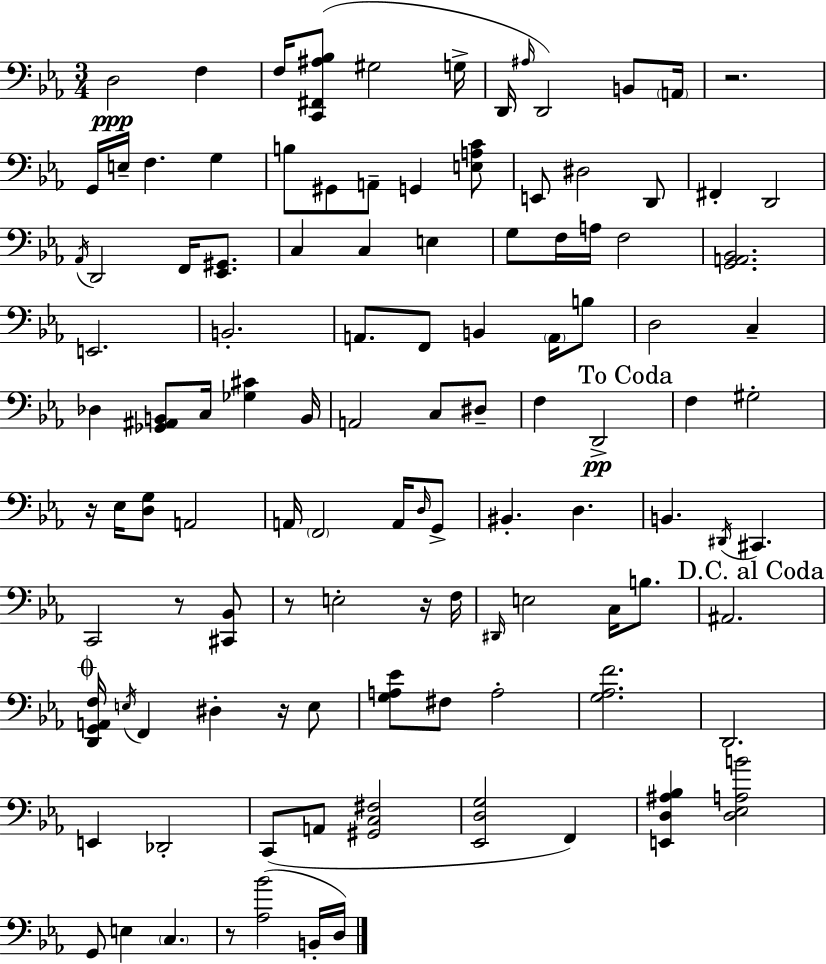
{
  \clef bass
  \numericTimeSignature
  \time 3/4
  \key c \minor
  d2\ppp f4 | f16 <c, fis, ais bes>8( gis2 g16-> | d,16 \grace { ais16 } d,2) b,8 \parenthesize a,16 | r2. | \break g,16 e16-- f4. g4 | b8 gis,8 a,8-- g,4 <e a c'>8 | e,8 dis2 d,8 | fis,4-. d,2 | \break \acciaccatura { aes,16 } d,2 f,16 <ees, gis,>8. | c4 c4 e4 | g8 f16 a16 f2 | <g, a, bes,>2. | \break e,2. | b,2.-. | a,8. f,8 b,4 \parenthesize a,16 b8 | d2 c4-- | \break des4 <ges, ais, b,>8 c16 <ges cis'>4 b,16 | a,2 c8 dis8-- | f4 d,2->\pp | \once \override Score.RehearsalMark.break-visibility = #begin-of-line-invisible \once \override Score.RehearsalMark.self-alignment-X = #RIGHT \mark "To Coda" f4 gis2-. | \break r16 ees16 <d g>8 a,2 | a,16 \parenthesize f,2 a,16 \grace { d16 } g,8-> | bis,4.-. d4. | b,4. \acciaccatura { dis,16 } cis,4. | \break c,2 r8 <cis, bes,>8 | r8 e2-. r16 f16 | \grace { dis,16 } e2 c16 b8. | ais,2. | \break \once \override Score.RehearsalMark.break-visibility = #begin-of-line-invisible \once \override Score.RehearsalMark.self-alignment-X = #RIGHT \mark "D.C. al Coda" <>^\markup { \musicglyph "scripts.coda" } <d, g, a, f>16 \acciaccatura { e16 } f,4 dis4-. r16 e8 | <g a ees'>8 fis8 a2-. | <g aes f'>2. | d,2. | \break e,4 des,2-. | c,8( a,8 <gis, c fis>2 | <ees, d g>2 f,4) | <e, d ais bes>4 <d ees a b'>2 | \break g,8 e4 \parenthesize c4. | r8 <aes bes'>2( b,16-. d16) | \bar "|."
}